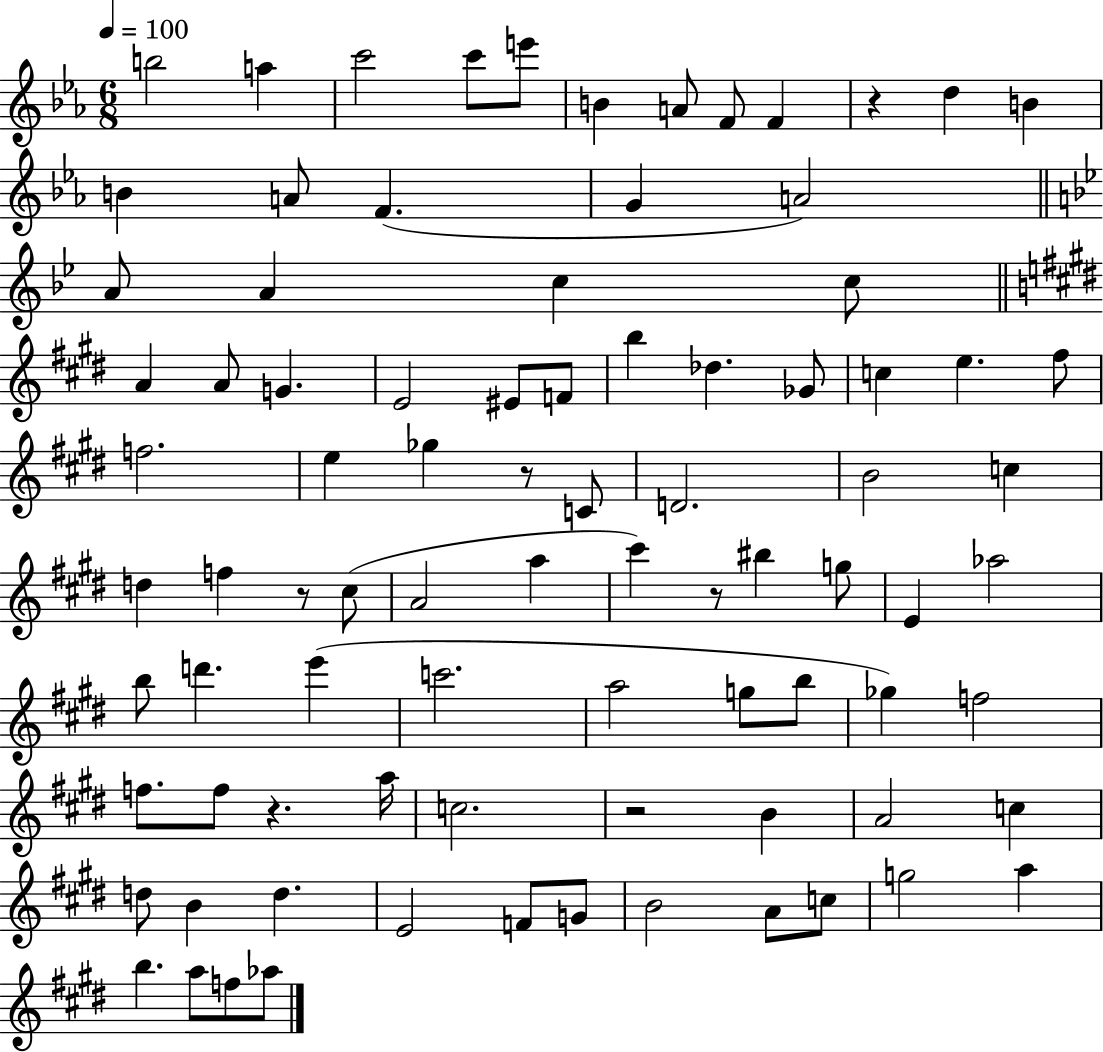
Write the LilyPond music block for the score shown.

{
  \clef treble
  \numericTimeSignature
  \time 6/8
  \key ees \major
  \tempo 4 = 100
  b''2 a''4 | c'''2 c'''8 e'''8 | b'4 a'8 f'8 f'4 | r4 d''4 b'4 | \break b'4 a'8 f'4.( | g'4 a'2) | \bar "||" \break \key g \minor a'8 a'4 c''4 c''8 | \bar "||" \break \key e \major a'4 a'8 g'4. | e'2 eis'8 f'8 | b''4 des''4. ges'8 | c''4 e''4. fis''8 | \break f''2. | e''4 ges''4 r8 c'8 | d'2. | b'2 c''4 | \break d''4 f''4 r8 cis''8( | a'2 a''4 | cis'''4) r8 bis''4 g''8 | e'4 aes''2 | \break b''8 d'''4. e'''4( | c'''2. | a''2 g''8 b''8 | ges''4) f''2 | \break f''8. f''8 r4. a''16 | c''2. | r2 b'4 | a'2 c''4 | \break d''8 b'4 d''4. | e'2 f'8 g'8 | b'2 a'8 c''8 | g''2 a''4 | \break b''4. a''8 f''8 aes''8 | \bar "|."
}